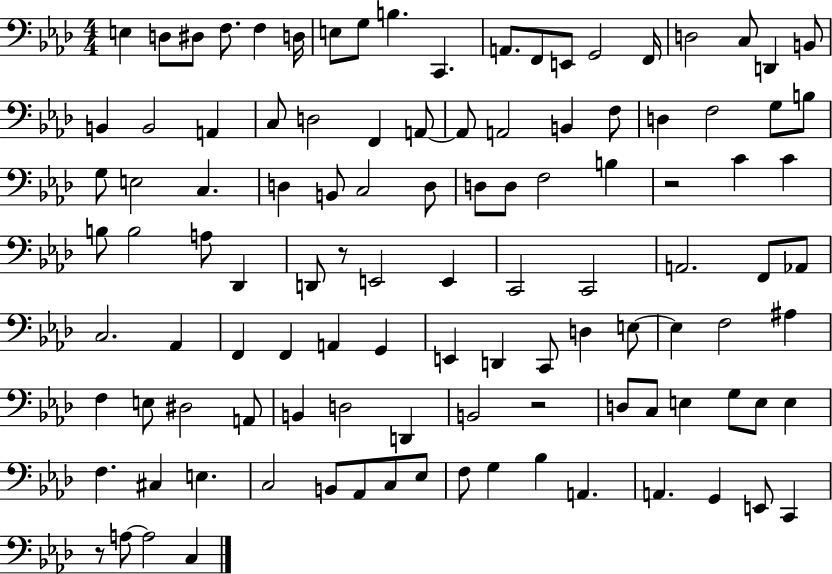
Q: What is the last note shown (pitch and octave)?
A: C3